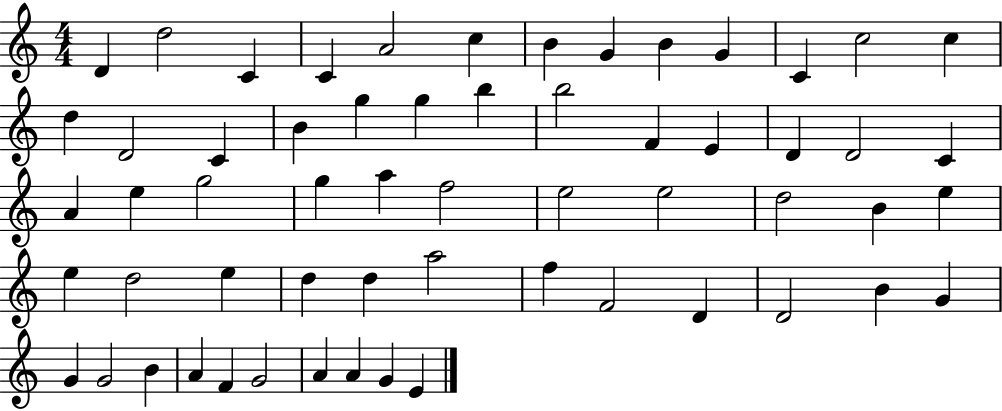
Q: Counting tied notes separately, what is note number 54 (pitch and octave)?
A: F4